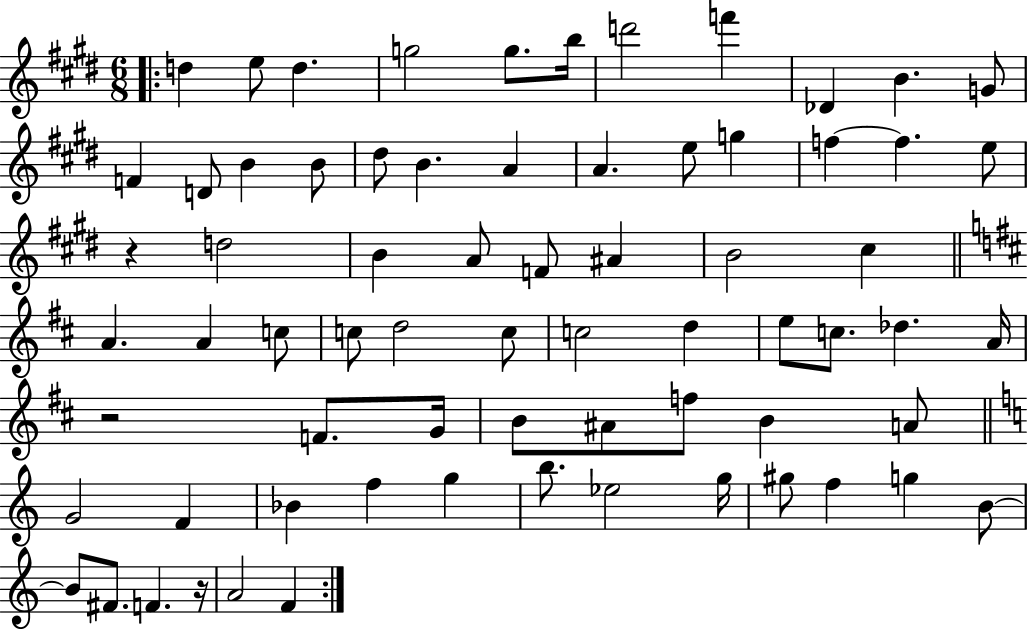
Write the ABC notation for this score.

X:1
T:
M:6/8
L:1/8
K:E
|: =d2 e =d3 | =g4 =g3/2 b/2 | =d'4 =f'2 | _D2 B3 =G |
=F2 =D B2 B | d B3 A2 | A3 e =g2 | =f2- =f3 e |
z2 =d4 | B2 A =F ^A2 | B4 c2 ||
K:Bm
A3 A2 =c | =c d4 =c | =c4 d2 | e =c3/2 _d3 A/2 |
z4 =F3/2 G/2 | B ^A =f B2 =A ||
K:C
G4 F2 | _B2 f2 g2 | b3/2 _e4 g/2 | ^g f2 =g2 B- |
B ^F3/2 =F3 z/2 | A4 F2 :|